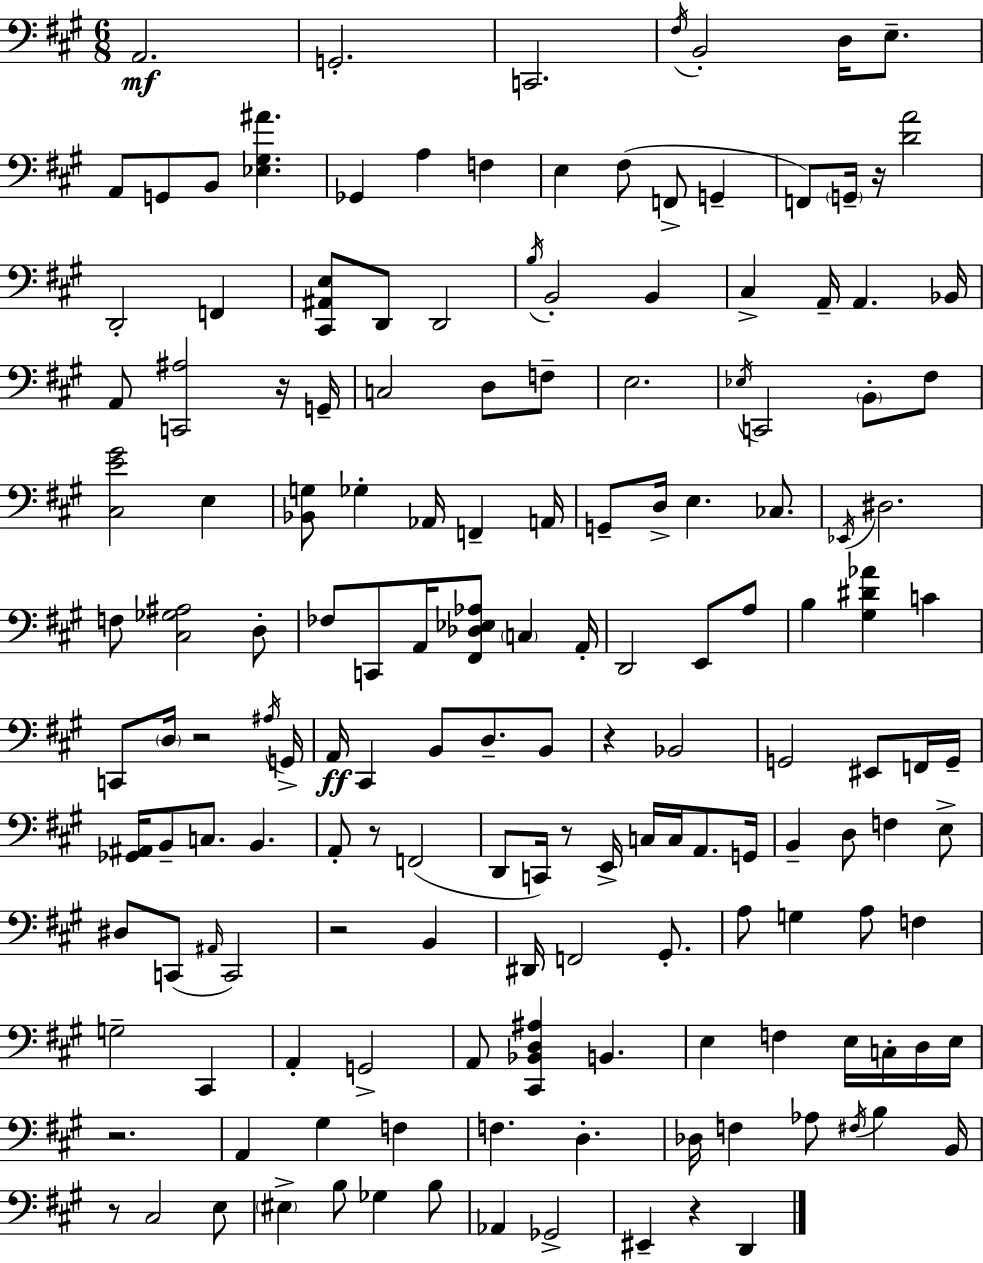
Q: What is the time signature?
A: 6/8